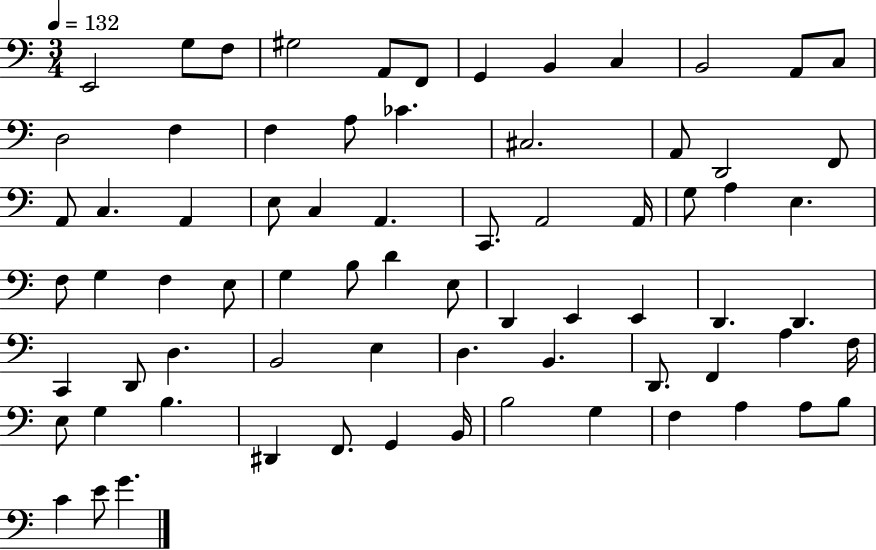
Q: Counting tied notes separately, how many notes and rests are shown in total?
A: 73